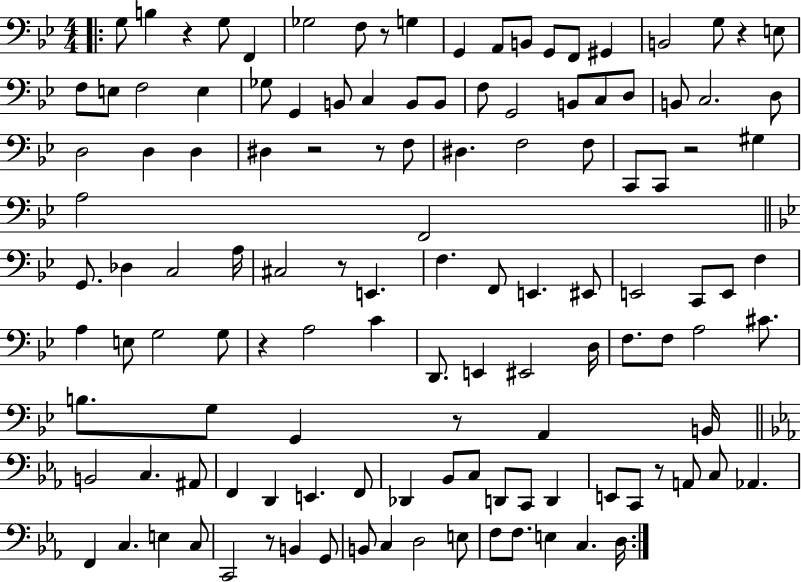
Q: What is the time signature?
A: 4/4